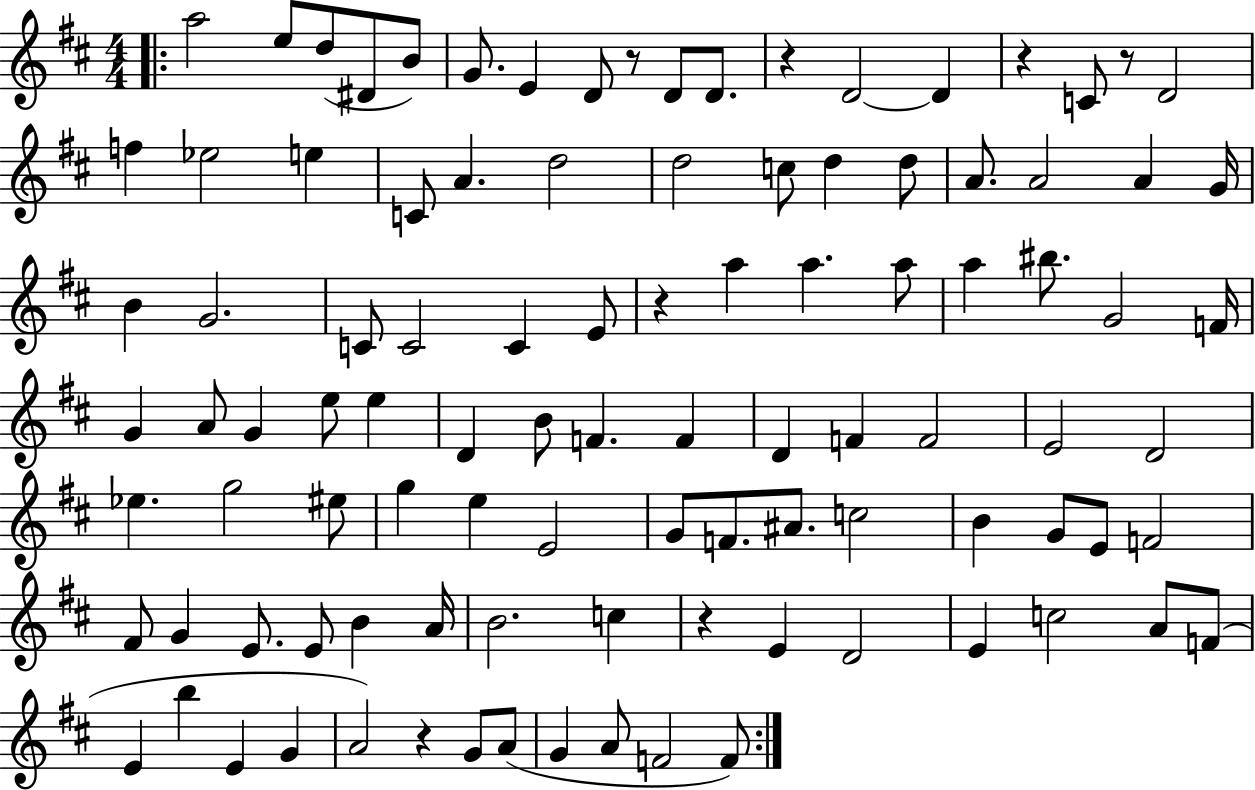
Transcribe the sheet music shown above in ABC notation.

X:1
T:
M:4/4
L:1/8
K:D
|: a4 e (d ^D B) | G3/2 E2 D z D D3/2 | z2 D4- D2 | z2 =C z D4 |
=f2 _e4 =e2 | =C A3 d4 | d4 =c d2 d | A3/2 A4 A2 G/2 |
B2 G6 | =C =C4 =C2 E | z2 a2 a3 a | a2 ^b3/2 G4 =F/2 |
G2 A G2 e e2 | D2 B =F3 =F2 | D2 =F2 =F4 | E4 D4 |
_e3 g4 ^e | g2 e2 E4 | G =F3/2 ^A3/2 =c4 | B2 G E =F4 |
F G2 E3/2 E B2 A/2 | B6 =c2 | z2 E2 D4 | E2 =c4 A (=F |
E2 b2 E2 G2 | A4) z2 G (A | G2 A =F4 =F) :|